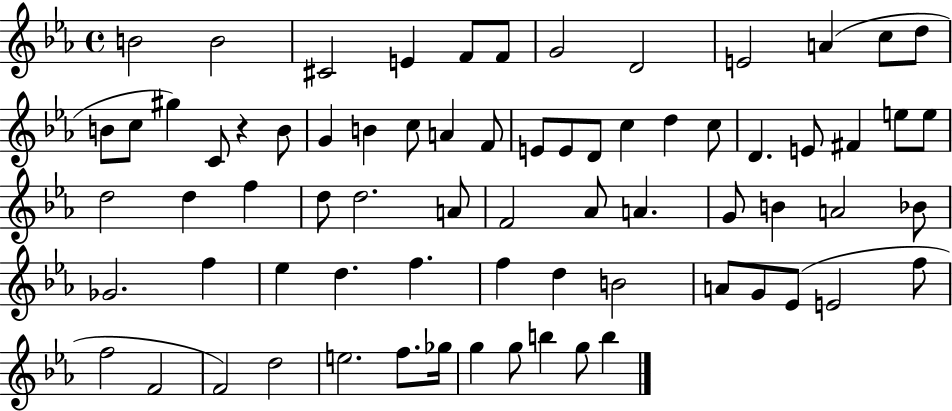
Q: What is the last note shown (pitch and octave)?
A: B5